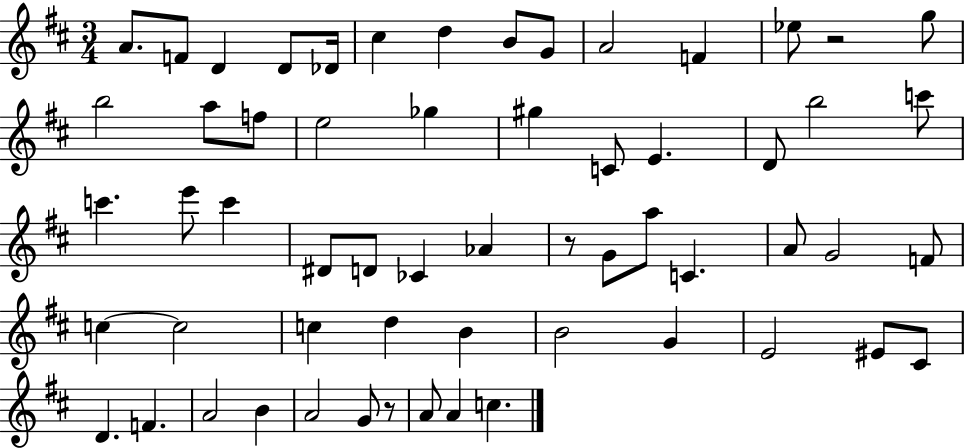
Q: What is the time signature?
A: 3/4